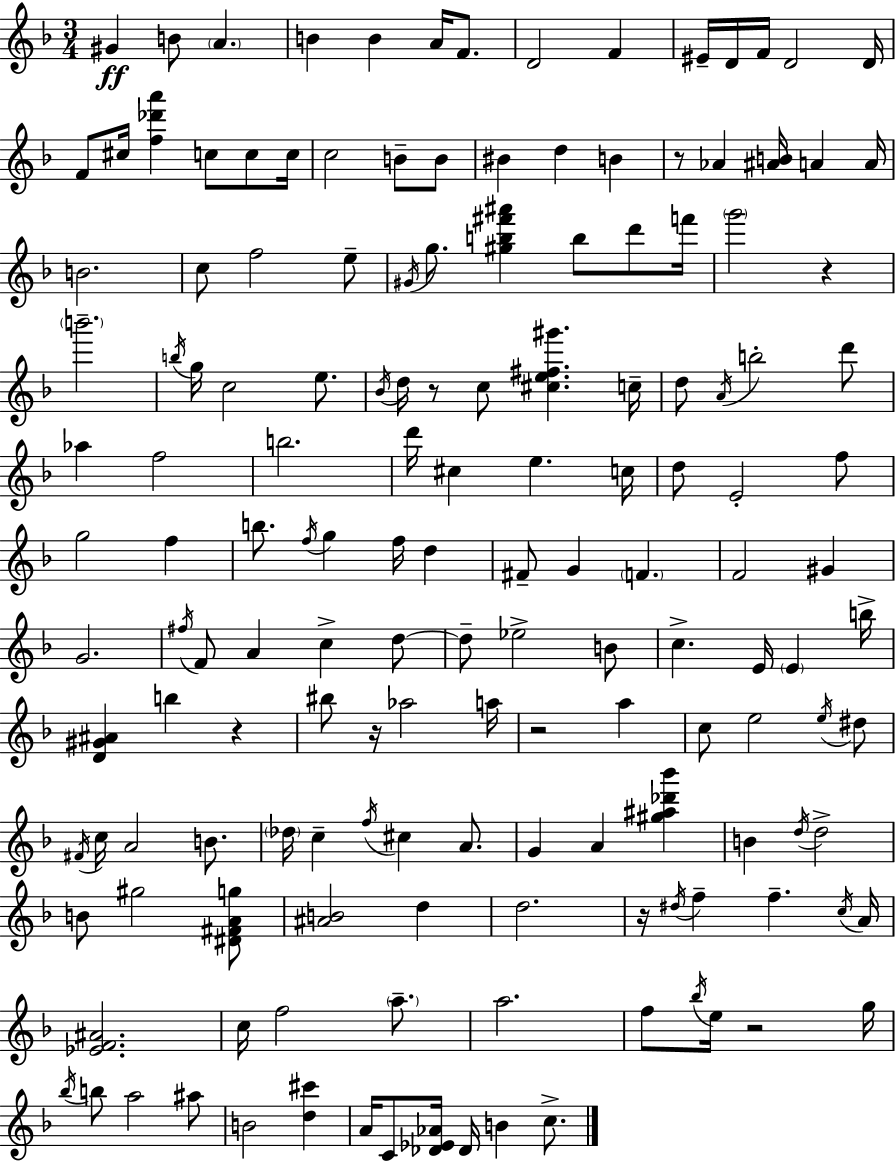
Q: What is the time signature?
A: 3/4